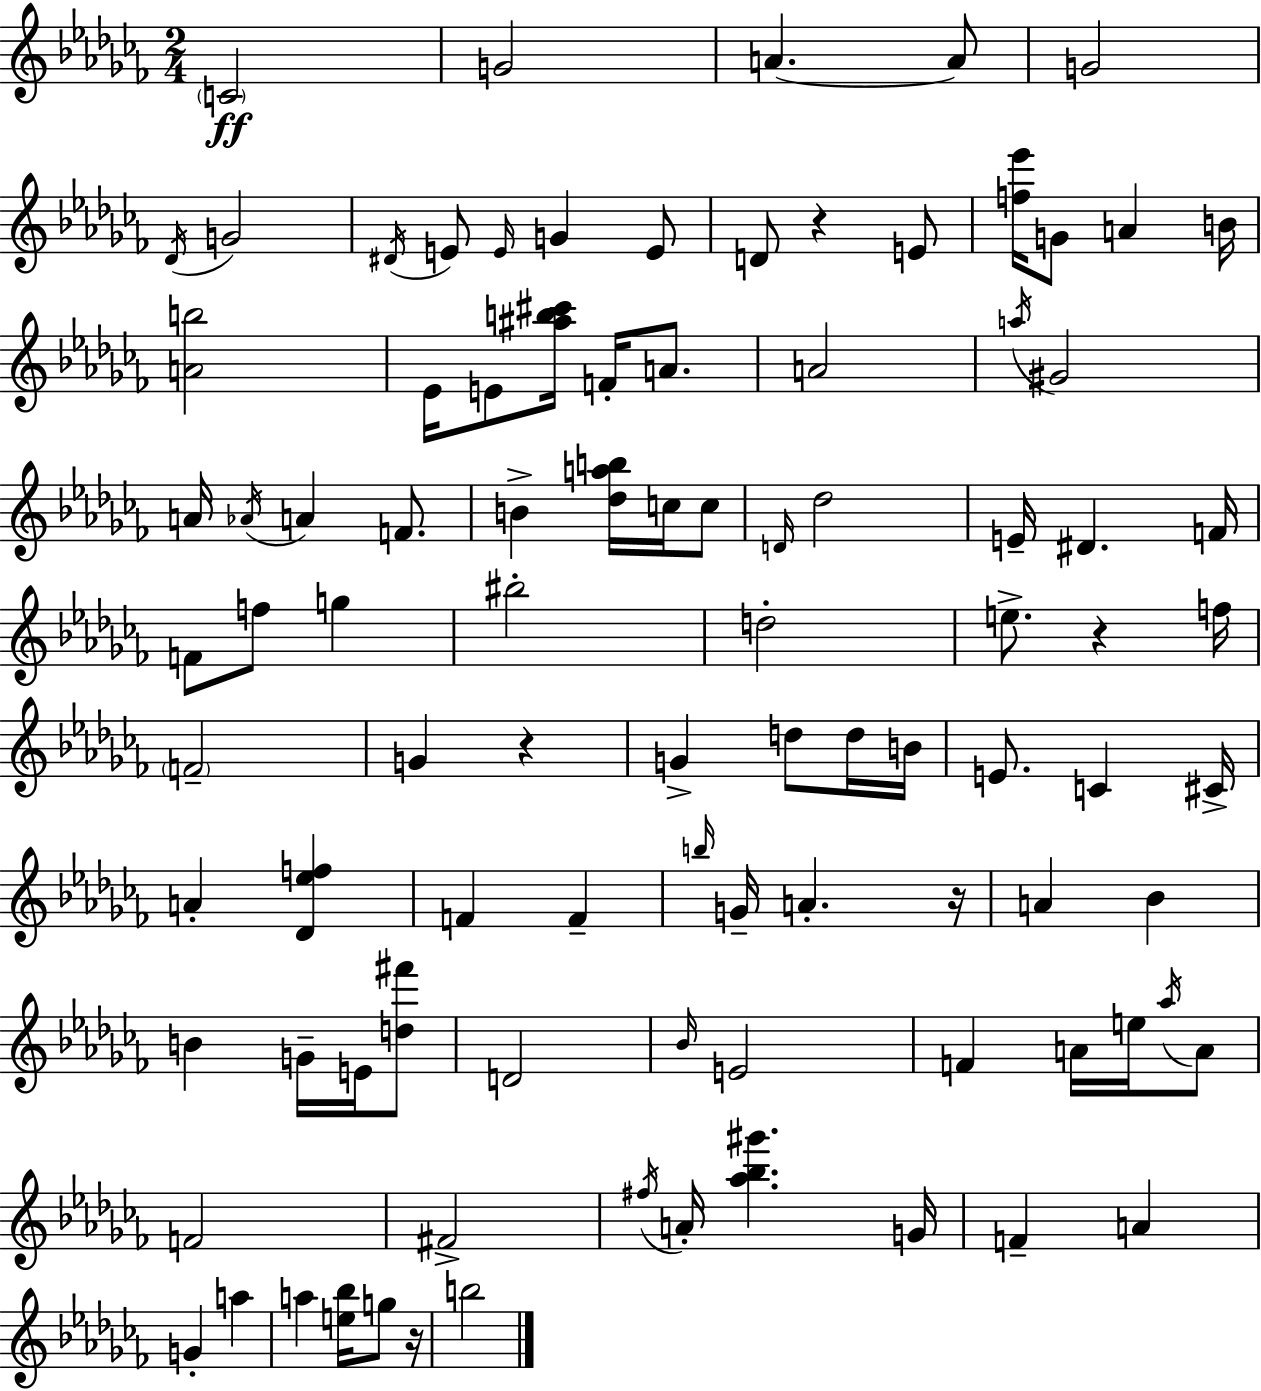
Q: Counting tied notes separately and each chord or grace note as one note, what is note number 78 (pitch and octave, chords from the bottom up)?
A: F4